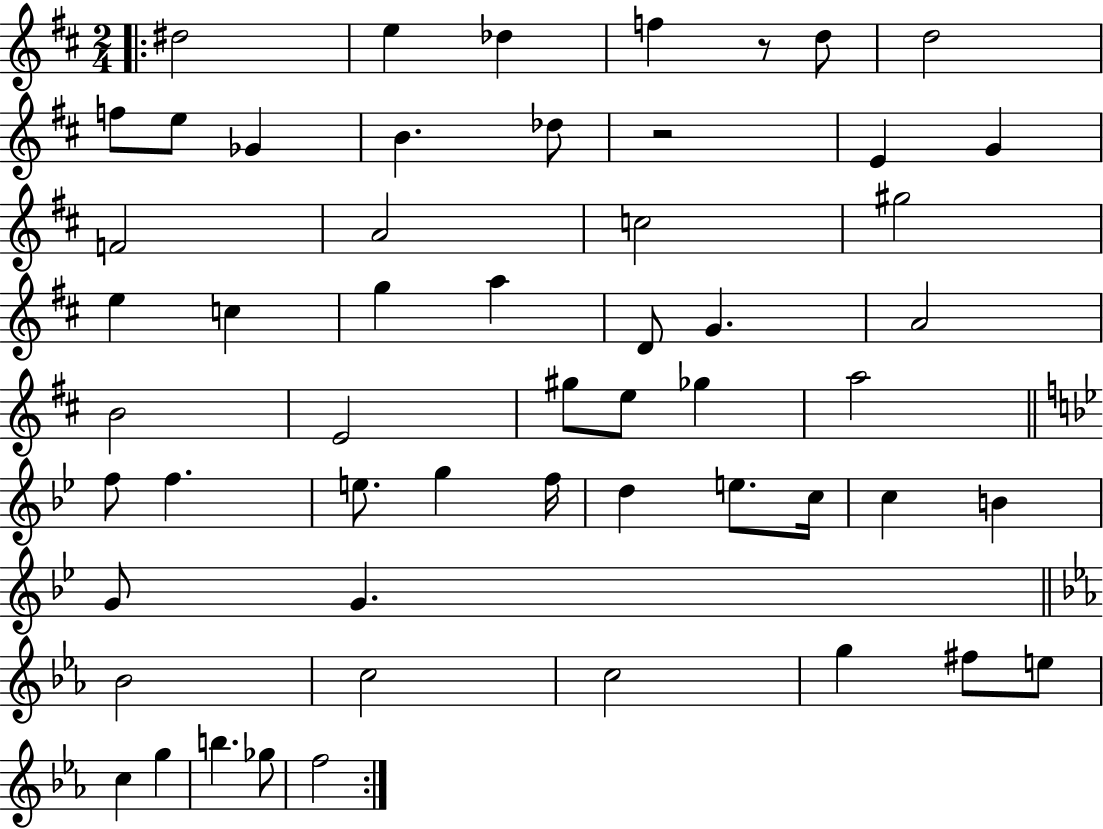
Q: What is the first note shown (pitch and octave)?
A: D#5